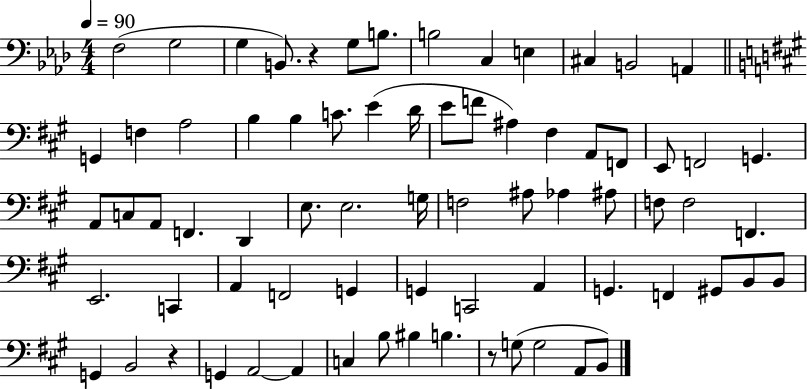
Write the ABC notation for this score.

X:1
T:
M:4/4
L:1/8
Q:1/4=90
K:Ab clef=bass
(F,4 G,4 | G,2 =B,,3/2) z2 G, =B,3/2 | =B,4 C,2 =E,2 | ^C,2 =B,,4 =A,,2 ||
K:A clef=bass
=G,,2 =F,2 A,4 | B,2 B,2 =C3/2 (E2 D/2 | E =F ^A,2) ^F,2 =A,, =F,, | E,, =F,,4 =G,,3 |
A,, =C, A,, =F,,3 D,,2 | E,3/2 E,6 =G,/2 | =F,4 ^A, _A,2 ^A, | =F, =F,4 =F,,3 |
E,,6 =C,,2 | A,,2 =F,,4 =G,,2 | =G,,2 =C,,4 A,,2 | =G,,3 =F,,2 ^G,, B,, B,, |
=G,,2 B,,4 z2 | =G,,2 A,,4- A,,2 | =C,2 B, ^B,2 =B,3 | z (=G, =G,4 A,, B,,) |]